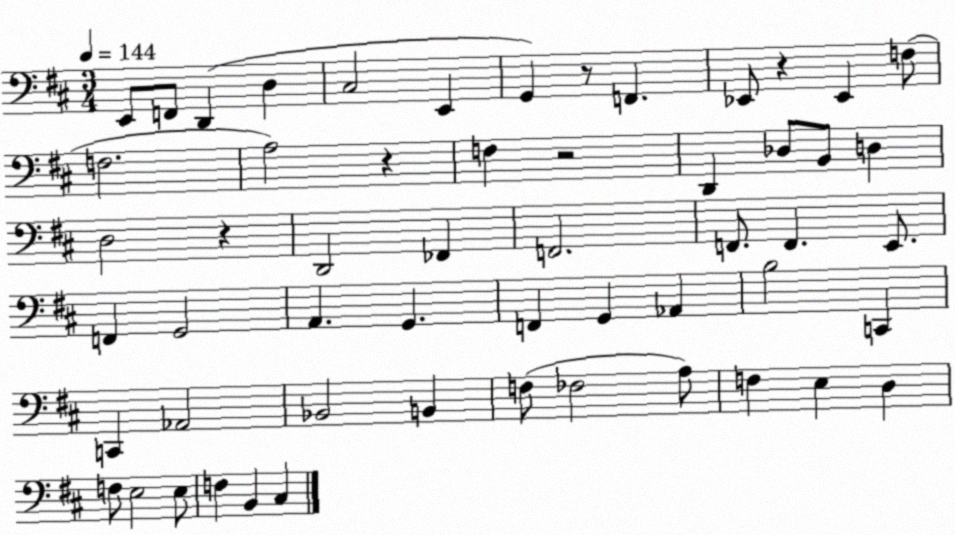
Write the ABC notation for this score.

X:1
T:
M:3/4
L:1/8
Q:1/4=144
K:D clef=bass
E,, =F,, (D,,2 D,2 | C,4 E,,2 | G,,2) z =F,,3 | _E,, z2 _E,,2 (=F, |
=F,6 | A,4) z2 | =F,2 z4 | D,,2 _D, B,, =D,2 |
D,4 z2 | D,,4 _F,,2 | =F,,6 | =F,,3/2 =F,,3 E,,3/2 |
=F,,2 G,,4 | A,,3 G,,3 | =F,,2 G,,2 _A,,2 | B,4 =C,,2 |
=C,,2 _A,,4 | _B,,4 =B,,2 | (=F, _F,4 A,) | =F,2 E,2 D,2 |
=F, E,4 E, | =F,2 B,,2 C,2 |]